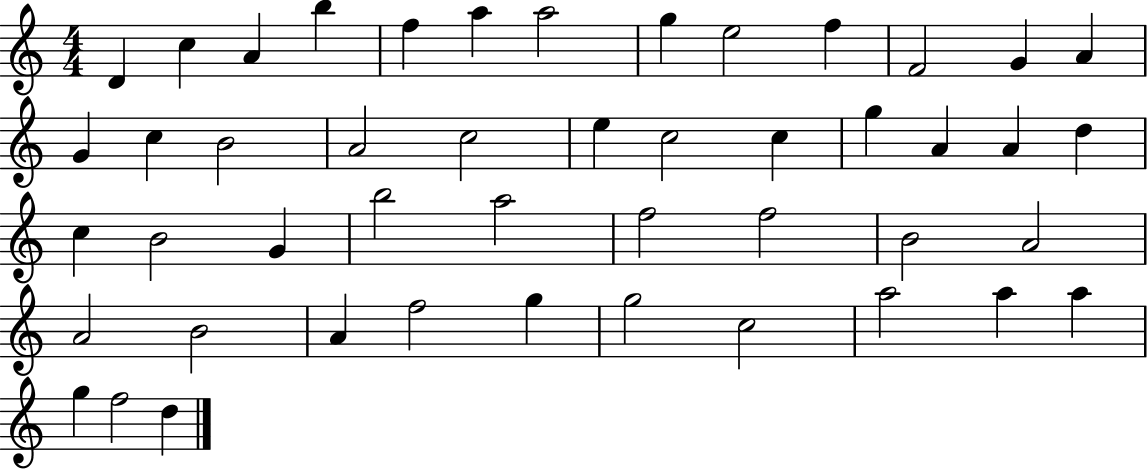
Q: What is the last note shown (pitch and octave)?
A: D5